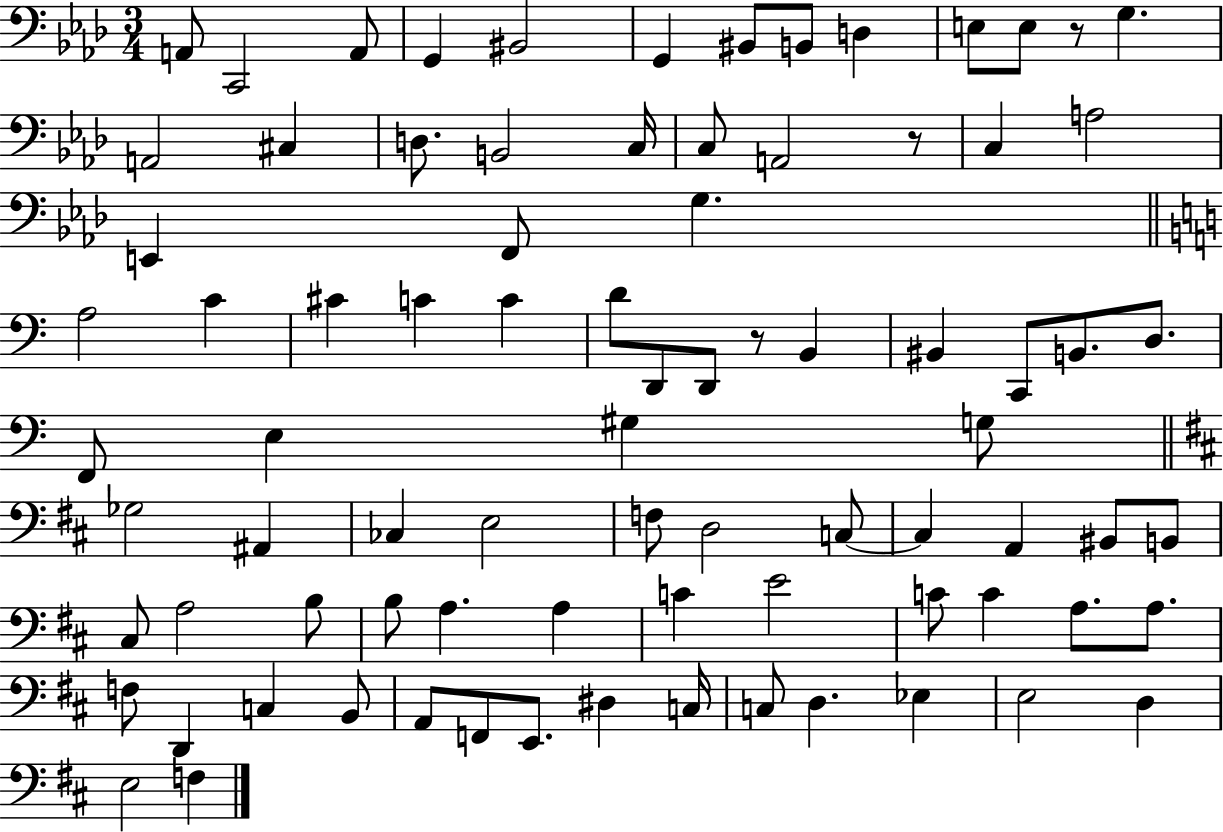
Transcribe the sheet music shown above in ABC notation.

X:1
T:
M:3/4
L:1/8
K:Ab clef=bass
=A,, C,,4 =A,, | G,,2 ^B,,4 | G,,2 ^B,, =B,, =D,2 | =E, =E, z G,3 |
=A,,4 ^C,2 | =D,3/2 =B,,4 C,/2 | C, =A,,4 z | C,2 =A,4 |
=E,,2 F,, G,3 ||
K:C clef=bass
A,4 C2 | ^C2 =C2 =C2 | D D,, D,, z B,,2 | ^B,,2 C,, =B,,3/2 D,3/2 |
F,, E,2 ^G,2 =G, ||
K:Bm clef=bass
_G,4 ^A,,2 | _C,2 E,4 | =F, D,4 =C,- | =C,2 A,,2 ^B,, =B,, |
C, A,4 B, | B, A,3 A,2 | =C2 E4 | =C =C2 A,3/2 A,3/2 |
=F, D,,2 =C,2 B,, | A,, =F,, E,,3/2 ^D,2 =C,/2 | =C, D,3 _E,2 | E,4 D,2 |
E,4 =F,2 |]